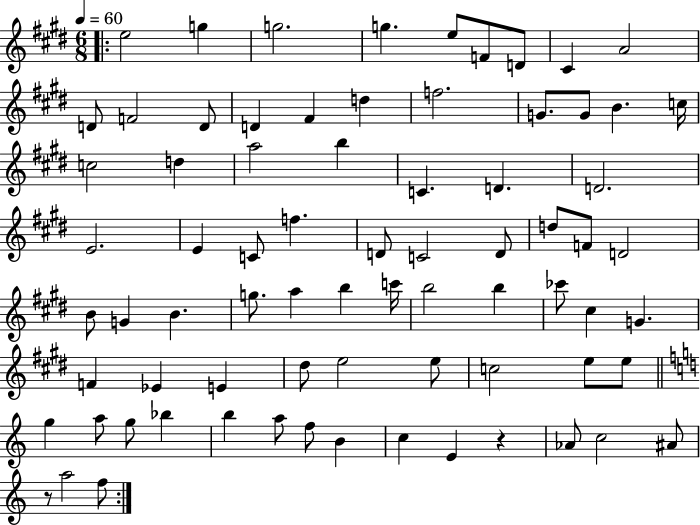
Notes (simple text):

E5/h G5/q G5/h. G5/q. E5/e F4/e D4/e C#4/q A4/h D4/e F4/h D4/e D4/q F#4/q D5/q F5/h. G4/e. G4/e B4/q. C5/s C5/h D5/q A5/h B5/q C4/q. D4/q. D4/h. E4/h. E4/q C4/e F5/q. D4/e C4/h D4/e D5/e F4/e D4/h B4/e G4/q B4/q. G5/e. A5/q B5/q C6/s B5/h B5/q Cb6/e C#5/q G4/q. F4/q Eb4/q E4/q D#5/e E5/h E5/e C5/h E5/e E5/e G5/q A5/e G5/e Bb5/q B5/q A5/e F5/e B4/q C5/q E4/q R/q Ab4/e C5/h A#4/e R/e A5/h F5/e